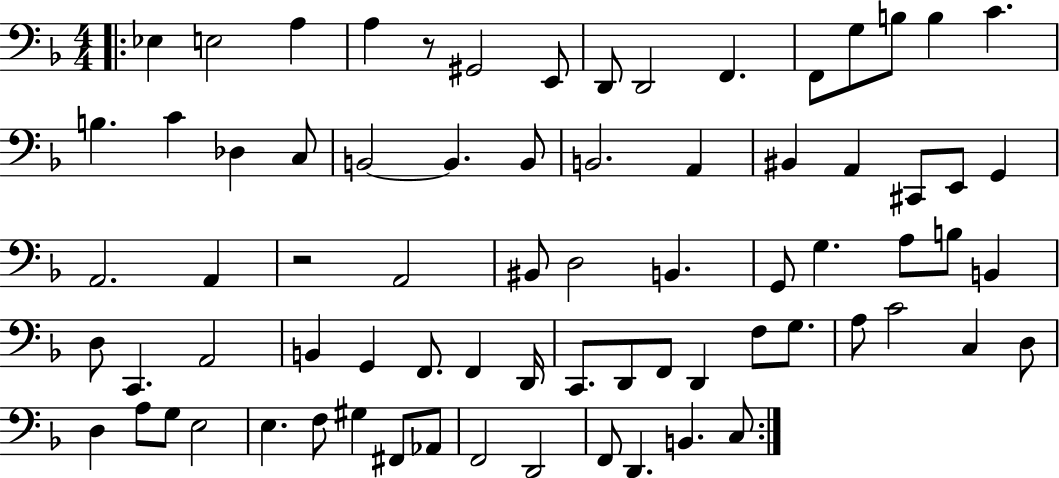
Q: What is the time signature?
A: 4/4